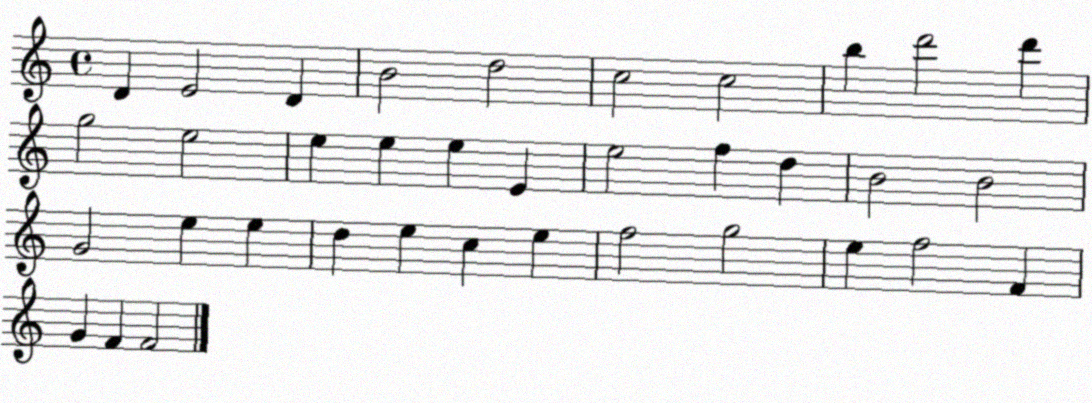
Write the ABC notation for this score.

X:1
T:
M:C
L:1/8
K:C
D2 E4 D2 | B4 d4 | c4 c4 | b2 d'4 d'2 |
g4 e4 | e2 e2 e2 E2 | e4 f2 d2 | B4 B4 |
G4 e2 e2 | d2 e2 c2 e2 | f4 g4 | e2 f4 F2 |
G2 F2 F4 |]